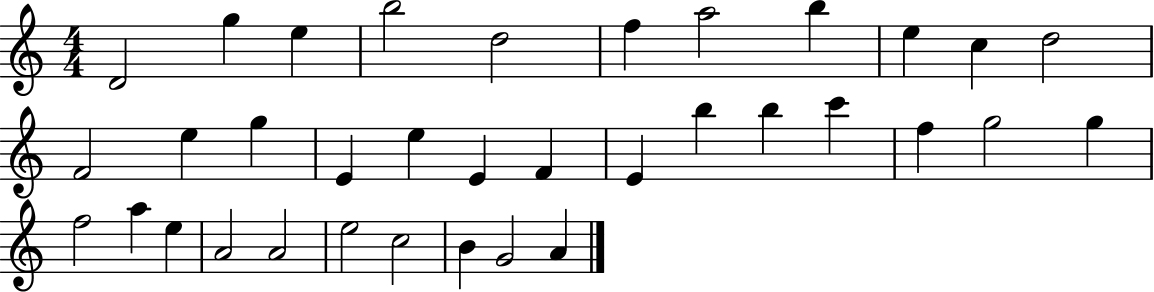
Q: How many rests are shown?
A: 0